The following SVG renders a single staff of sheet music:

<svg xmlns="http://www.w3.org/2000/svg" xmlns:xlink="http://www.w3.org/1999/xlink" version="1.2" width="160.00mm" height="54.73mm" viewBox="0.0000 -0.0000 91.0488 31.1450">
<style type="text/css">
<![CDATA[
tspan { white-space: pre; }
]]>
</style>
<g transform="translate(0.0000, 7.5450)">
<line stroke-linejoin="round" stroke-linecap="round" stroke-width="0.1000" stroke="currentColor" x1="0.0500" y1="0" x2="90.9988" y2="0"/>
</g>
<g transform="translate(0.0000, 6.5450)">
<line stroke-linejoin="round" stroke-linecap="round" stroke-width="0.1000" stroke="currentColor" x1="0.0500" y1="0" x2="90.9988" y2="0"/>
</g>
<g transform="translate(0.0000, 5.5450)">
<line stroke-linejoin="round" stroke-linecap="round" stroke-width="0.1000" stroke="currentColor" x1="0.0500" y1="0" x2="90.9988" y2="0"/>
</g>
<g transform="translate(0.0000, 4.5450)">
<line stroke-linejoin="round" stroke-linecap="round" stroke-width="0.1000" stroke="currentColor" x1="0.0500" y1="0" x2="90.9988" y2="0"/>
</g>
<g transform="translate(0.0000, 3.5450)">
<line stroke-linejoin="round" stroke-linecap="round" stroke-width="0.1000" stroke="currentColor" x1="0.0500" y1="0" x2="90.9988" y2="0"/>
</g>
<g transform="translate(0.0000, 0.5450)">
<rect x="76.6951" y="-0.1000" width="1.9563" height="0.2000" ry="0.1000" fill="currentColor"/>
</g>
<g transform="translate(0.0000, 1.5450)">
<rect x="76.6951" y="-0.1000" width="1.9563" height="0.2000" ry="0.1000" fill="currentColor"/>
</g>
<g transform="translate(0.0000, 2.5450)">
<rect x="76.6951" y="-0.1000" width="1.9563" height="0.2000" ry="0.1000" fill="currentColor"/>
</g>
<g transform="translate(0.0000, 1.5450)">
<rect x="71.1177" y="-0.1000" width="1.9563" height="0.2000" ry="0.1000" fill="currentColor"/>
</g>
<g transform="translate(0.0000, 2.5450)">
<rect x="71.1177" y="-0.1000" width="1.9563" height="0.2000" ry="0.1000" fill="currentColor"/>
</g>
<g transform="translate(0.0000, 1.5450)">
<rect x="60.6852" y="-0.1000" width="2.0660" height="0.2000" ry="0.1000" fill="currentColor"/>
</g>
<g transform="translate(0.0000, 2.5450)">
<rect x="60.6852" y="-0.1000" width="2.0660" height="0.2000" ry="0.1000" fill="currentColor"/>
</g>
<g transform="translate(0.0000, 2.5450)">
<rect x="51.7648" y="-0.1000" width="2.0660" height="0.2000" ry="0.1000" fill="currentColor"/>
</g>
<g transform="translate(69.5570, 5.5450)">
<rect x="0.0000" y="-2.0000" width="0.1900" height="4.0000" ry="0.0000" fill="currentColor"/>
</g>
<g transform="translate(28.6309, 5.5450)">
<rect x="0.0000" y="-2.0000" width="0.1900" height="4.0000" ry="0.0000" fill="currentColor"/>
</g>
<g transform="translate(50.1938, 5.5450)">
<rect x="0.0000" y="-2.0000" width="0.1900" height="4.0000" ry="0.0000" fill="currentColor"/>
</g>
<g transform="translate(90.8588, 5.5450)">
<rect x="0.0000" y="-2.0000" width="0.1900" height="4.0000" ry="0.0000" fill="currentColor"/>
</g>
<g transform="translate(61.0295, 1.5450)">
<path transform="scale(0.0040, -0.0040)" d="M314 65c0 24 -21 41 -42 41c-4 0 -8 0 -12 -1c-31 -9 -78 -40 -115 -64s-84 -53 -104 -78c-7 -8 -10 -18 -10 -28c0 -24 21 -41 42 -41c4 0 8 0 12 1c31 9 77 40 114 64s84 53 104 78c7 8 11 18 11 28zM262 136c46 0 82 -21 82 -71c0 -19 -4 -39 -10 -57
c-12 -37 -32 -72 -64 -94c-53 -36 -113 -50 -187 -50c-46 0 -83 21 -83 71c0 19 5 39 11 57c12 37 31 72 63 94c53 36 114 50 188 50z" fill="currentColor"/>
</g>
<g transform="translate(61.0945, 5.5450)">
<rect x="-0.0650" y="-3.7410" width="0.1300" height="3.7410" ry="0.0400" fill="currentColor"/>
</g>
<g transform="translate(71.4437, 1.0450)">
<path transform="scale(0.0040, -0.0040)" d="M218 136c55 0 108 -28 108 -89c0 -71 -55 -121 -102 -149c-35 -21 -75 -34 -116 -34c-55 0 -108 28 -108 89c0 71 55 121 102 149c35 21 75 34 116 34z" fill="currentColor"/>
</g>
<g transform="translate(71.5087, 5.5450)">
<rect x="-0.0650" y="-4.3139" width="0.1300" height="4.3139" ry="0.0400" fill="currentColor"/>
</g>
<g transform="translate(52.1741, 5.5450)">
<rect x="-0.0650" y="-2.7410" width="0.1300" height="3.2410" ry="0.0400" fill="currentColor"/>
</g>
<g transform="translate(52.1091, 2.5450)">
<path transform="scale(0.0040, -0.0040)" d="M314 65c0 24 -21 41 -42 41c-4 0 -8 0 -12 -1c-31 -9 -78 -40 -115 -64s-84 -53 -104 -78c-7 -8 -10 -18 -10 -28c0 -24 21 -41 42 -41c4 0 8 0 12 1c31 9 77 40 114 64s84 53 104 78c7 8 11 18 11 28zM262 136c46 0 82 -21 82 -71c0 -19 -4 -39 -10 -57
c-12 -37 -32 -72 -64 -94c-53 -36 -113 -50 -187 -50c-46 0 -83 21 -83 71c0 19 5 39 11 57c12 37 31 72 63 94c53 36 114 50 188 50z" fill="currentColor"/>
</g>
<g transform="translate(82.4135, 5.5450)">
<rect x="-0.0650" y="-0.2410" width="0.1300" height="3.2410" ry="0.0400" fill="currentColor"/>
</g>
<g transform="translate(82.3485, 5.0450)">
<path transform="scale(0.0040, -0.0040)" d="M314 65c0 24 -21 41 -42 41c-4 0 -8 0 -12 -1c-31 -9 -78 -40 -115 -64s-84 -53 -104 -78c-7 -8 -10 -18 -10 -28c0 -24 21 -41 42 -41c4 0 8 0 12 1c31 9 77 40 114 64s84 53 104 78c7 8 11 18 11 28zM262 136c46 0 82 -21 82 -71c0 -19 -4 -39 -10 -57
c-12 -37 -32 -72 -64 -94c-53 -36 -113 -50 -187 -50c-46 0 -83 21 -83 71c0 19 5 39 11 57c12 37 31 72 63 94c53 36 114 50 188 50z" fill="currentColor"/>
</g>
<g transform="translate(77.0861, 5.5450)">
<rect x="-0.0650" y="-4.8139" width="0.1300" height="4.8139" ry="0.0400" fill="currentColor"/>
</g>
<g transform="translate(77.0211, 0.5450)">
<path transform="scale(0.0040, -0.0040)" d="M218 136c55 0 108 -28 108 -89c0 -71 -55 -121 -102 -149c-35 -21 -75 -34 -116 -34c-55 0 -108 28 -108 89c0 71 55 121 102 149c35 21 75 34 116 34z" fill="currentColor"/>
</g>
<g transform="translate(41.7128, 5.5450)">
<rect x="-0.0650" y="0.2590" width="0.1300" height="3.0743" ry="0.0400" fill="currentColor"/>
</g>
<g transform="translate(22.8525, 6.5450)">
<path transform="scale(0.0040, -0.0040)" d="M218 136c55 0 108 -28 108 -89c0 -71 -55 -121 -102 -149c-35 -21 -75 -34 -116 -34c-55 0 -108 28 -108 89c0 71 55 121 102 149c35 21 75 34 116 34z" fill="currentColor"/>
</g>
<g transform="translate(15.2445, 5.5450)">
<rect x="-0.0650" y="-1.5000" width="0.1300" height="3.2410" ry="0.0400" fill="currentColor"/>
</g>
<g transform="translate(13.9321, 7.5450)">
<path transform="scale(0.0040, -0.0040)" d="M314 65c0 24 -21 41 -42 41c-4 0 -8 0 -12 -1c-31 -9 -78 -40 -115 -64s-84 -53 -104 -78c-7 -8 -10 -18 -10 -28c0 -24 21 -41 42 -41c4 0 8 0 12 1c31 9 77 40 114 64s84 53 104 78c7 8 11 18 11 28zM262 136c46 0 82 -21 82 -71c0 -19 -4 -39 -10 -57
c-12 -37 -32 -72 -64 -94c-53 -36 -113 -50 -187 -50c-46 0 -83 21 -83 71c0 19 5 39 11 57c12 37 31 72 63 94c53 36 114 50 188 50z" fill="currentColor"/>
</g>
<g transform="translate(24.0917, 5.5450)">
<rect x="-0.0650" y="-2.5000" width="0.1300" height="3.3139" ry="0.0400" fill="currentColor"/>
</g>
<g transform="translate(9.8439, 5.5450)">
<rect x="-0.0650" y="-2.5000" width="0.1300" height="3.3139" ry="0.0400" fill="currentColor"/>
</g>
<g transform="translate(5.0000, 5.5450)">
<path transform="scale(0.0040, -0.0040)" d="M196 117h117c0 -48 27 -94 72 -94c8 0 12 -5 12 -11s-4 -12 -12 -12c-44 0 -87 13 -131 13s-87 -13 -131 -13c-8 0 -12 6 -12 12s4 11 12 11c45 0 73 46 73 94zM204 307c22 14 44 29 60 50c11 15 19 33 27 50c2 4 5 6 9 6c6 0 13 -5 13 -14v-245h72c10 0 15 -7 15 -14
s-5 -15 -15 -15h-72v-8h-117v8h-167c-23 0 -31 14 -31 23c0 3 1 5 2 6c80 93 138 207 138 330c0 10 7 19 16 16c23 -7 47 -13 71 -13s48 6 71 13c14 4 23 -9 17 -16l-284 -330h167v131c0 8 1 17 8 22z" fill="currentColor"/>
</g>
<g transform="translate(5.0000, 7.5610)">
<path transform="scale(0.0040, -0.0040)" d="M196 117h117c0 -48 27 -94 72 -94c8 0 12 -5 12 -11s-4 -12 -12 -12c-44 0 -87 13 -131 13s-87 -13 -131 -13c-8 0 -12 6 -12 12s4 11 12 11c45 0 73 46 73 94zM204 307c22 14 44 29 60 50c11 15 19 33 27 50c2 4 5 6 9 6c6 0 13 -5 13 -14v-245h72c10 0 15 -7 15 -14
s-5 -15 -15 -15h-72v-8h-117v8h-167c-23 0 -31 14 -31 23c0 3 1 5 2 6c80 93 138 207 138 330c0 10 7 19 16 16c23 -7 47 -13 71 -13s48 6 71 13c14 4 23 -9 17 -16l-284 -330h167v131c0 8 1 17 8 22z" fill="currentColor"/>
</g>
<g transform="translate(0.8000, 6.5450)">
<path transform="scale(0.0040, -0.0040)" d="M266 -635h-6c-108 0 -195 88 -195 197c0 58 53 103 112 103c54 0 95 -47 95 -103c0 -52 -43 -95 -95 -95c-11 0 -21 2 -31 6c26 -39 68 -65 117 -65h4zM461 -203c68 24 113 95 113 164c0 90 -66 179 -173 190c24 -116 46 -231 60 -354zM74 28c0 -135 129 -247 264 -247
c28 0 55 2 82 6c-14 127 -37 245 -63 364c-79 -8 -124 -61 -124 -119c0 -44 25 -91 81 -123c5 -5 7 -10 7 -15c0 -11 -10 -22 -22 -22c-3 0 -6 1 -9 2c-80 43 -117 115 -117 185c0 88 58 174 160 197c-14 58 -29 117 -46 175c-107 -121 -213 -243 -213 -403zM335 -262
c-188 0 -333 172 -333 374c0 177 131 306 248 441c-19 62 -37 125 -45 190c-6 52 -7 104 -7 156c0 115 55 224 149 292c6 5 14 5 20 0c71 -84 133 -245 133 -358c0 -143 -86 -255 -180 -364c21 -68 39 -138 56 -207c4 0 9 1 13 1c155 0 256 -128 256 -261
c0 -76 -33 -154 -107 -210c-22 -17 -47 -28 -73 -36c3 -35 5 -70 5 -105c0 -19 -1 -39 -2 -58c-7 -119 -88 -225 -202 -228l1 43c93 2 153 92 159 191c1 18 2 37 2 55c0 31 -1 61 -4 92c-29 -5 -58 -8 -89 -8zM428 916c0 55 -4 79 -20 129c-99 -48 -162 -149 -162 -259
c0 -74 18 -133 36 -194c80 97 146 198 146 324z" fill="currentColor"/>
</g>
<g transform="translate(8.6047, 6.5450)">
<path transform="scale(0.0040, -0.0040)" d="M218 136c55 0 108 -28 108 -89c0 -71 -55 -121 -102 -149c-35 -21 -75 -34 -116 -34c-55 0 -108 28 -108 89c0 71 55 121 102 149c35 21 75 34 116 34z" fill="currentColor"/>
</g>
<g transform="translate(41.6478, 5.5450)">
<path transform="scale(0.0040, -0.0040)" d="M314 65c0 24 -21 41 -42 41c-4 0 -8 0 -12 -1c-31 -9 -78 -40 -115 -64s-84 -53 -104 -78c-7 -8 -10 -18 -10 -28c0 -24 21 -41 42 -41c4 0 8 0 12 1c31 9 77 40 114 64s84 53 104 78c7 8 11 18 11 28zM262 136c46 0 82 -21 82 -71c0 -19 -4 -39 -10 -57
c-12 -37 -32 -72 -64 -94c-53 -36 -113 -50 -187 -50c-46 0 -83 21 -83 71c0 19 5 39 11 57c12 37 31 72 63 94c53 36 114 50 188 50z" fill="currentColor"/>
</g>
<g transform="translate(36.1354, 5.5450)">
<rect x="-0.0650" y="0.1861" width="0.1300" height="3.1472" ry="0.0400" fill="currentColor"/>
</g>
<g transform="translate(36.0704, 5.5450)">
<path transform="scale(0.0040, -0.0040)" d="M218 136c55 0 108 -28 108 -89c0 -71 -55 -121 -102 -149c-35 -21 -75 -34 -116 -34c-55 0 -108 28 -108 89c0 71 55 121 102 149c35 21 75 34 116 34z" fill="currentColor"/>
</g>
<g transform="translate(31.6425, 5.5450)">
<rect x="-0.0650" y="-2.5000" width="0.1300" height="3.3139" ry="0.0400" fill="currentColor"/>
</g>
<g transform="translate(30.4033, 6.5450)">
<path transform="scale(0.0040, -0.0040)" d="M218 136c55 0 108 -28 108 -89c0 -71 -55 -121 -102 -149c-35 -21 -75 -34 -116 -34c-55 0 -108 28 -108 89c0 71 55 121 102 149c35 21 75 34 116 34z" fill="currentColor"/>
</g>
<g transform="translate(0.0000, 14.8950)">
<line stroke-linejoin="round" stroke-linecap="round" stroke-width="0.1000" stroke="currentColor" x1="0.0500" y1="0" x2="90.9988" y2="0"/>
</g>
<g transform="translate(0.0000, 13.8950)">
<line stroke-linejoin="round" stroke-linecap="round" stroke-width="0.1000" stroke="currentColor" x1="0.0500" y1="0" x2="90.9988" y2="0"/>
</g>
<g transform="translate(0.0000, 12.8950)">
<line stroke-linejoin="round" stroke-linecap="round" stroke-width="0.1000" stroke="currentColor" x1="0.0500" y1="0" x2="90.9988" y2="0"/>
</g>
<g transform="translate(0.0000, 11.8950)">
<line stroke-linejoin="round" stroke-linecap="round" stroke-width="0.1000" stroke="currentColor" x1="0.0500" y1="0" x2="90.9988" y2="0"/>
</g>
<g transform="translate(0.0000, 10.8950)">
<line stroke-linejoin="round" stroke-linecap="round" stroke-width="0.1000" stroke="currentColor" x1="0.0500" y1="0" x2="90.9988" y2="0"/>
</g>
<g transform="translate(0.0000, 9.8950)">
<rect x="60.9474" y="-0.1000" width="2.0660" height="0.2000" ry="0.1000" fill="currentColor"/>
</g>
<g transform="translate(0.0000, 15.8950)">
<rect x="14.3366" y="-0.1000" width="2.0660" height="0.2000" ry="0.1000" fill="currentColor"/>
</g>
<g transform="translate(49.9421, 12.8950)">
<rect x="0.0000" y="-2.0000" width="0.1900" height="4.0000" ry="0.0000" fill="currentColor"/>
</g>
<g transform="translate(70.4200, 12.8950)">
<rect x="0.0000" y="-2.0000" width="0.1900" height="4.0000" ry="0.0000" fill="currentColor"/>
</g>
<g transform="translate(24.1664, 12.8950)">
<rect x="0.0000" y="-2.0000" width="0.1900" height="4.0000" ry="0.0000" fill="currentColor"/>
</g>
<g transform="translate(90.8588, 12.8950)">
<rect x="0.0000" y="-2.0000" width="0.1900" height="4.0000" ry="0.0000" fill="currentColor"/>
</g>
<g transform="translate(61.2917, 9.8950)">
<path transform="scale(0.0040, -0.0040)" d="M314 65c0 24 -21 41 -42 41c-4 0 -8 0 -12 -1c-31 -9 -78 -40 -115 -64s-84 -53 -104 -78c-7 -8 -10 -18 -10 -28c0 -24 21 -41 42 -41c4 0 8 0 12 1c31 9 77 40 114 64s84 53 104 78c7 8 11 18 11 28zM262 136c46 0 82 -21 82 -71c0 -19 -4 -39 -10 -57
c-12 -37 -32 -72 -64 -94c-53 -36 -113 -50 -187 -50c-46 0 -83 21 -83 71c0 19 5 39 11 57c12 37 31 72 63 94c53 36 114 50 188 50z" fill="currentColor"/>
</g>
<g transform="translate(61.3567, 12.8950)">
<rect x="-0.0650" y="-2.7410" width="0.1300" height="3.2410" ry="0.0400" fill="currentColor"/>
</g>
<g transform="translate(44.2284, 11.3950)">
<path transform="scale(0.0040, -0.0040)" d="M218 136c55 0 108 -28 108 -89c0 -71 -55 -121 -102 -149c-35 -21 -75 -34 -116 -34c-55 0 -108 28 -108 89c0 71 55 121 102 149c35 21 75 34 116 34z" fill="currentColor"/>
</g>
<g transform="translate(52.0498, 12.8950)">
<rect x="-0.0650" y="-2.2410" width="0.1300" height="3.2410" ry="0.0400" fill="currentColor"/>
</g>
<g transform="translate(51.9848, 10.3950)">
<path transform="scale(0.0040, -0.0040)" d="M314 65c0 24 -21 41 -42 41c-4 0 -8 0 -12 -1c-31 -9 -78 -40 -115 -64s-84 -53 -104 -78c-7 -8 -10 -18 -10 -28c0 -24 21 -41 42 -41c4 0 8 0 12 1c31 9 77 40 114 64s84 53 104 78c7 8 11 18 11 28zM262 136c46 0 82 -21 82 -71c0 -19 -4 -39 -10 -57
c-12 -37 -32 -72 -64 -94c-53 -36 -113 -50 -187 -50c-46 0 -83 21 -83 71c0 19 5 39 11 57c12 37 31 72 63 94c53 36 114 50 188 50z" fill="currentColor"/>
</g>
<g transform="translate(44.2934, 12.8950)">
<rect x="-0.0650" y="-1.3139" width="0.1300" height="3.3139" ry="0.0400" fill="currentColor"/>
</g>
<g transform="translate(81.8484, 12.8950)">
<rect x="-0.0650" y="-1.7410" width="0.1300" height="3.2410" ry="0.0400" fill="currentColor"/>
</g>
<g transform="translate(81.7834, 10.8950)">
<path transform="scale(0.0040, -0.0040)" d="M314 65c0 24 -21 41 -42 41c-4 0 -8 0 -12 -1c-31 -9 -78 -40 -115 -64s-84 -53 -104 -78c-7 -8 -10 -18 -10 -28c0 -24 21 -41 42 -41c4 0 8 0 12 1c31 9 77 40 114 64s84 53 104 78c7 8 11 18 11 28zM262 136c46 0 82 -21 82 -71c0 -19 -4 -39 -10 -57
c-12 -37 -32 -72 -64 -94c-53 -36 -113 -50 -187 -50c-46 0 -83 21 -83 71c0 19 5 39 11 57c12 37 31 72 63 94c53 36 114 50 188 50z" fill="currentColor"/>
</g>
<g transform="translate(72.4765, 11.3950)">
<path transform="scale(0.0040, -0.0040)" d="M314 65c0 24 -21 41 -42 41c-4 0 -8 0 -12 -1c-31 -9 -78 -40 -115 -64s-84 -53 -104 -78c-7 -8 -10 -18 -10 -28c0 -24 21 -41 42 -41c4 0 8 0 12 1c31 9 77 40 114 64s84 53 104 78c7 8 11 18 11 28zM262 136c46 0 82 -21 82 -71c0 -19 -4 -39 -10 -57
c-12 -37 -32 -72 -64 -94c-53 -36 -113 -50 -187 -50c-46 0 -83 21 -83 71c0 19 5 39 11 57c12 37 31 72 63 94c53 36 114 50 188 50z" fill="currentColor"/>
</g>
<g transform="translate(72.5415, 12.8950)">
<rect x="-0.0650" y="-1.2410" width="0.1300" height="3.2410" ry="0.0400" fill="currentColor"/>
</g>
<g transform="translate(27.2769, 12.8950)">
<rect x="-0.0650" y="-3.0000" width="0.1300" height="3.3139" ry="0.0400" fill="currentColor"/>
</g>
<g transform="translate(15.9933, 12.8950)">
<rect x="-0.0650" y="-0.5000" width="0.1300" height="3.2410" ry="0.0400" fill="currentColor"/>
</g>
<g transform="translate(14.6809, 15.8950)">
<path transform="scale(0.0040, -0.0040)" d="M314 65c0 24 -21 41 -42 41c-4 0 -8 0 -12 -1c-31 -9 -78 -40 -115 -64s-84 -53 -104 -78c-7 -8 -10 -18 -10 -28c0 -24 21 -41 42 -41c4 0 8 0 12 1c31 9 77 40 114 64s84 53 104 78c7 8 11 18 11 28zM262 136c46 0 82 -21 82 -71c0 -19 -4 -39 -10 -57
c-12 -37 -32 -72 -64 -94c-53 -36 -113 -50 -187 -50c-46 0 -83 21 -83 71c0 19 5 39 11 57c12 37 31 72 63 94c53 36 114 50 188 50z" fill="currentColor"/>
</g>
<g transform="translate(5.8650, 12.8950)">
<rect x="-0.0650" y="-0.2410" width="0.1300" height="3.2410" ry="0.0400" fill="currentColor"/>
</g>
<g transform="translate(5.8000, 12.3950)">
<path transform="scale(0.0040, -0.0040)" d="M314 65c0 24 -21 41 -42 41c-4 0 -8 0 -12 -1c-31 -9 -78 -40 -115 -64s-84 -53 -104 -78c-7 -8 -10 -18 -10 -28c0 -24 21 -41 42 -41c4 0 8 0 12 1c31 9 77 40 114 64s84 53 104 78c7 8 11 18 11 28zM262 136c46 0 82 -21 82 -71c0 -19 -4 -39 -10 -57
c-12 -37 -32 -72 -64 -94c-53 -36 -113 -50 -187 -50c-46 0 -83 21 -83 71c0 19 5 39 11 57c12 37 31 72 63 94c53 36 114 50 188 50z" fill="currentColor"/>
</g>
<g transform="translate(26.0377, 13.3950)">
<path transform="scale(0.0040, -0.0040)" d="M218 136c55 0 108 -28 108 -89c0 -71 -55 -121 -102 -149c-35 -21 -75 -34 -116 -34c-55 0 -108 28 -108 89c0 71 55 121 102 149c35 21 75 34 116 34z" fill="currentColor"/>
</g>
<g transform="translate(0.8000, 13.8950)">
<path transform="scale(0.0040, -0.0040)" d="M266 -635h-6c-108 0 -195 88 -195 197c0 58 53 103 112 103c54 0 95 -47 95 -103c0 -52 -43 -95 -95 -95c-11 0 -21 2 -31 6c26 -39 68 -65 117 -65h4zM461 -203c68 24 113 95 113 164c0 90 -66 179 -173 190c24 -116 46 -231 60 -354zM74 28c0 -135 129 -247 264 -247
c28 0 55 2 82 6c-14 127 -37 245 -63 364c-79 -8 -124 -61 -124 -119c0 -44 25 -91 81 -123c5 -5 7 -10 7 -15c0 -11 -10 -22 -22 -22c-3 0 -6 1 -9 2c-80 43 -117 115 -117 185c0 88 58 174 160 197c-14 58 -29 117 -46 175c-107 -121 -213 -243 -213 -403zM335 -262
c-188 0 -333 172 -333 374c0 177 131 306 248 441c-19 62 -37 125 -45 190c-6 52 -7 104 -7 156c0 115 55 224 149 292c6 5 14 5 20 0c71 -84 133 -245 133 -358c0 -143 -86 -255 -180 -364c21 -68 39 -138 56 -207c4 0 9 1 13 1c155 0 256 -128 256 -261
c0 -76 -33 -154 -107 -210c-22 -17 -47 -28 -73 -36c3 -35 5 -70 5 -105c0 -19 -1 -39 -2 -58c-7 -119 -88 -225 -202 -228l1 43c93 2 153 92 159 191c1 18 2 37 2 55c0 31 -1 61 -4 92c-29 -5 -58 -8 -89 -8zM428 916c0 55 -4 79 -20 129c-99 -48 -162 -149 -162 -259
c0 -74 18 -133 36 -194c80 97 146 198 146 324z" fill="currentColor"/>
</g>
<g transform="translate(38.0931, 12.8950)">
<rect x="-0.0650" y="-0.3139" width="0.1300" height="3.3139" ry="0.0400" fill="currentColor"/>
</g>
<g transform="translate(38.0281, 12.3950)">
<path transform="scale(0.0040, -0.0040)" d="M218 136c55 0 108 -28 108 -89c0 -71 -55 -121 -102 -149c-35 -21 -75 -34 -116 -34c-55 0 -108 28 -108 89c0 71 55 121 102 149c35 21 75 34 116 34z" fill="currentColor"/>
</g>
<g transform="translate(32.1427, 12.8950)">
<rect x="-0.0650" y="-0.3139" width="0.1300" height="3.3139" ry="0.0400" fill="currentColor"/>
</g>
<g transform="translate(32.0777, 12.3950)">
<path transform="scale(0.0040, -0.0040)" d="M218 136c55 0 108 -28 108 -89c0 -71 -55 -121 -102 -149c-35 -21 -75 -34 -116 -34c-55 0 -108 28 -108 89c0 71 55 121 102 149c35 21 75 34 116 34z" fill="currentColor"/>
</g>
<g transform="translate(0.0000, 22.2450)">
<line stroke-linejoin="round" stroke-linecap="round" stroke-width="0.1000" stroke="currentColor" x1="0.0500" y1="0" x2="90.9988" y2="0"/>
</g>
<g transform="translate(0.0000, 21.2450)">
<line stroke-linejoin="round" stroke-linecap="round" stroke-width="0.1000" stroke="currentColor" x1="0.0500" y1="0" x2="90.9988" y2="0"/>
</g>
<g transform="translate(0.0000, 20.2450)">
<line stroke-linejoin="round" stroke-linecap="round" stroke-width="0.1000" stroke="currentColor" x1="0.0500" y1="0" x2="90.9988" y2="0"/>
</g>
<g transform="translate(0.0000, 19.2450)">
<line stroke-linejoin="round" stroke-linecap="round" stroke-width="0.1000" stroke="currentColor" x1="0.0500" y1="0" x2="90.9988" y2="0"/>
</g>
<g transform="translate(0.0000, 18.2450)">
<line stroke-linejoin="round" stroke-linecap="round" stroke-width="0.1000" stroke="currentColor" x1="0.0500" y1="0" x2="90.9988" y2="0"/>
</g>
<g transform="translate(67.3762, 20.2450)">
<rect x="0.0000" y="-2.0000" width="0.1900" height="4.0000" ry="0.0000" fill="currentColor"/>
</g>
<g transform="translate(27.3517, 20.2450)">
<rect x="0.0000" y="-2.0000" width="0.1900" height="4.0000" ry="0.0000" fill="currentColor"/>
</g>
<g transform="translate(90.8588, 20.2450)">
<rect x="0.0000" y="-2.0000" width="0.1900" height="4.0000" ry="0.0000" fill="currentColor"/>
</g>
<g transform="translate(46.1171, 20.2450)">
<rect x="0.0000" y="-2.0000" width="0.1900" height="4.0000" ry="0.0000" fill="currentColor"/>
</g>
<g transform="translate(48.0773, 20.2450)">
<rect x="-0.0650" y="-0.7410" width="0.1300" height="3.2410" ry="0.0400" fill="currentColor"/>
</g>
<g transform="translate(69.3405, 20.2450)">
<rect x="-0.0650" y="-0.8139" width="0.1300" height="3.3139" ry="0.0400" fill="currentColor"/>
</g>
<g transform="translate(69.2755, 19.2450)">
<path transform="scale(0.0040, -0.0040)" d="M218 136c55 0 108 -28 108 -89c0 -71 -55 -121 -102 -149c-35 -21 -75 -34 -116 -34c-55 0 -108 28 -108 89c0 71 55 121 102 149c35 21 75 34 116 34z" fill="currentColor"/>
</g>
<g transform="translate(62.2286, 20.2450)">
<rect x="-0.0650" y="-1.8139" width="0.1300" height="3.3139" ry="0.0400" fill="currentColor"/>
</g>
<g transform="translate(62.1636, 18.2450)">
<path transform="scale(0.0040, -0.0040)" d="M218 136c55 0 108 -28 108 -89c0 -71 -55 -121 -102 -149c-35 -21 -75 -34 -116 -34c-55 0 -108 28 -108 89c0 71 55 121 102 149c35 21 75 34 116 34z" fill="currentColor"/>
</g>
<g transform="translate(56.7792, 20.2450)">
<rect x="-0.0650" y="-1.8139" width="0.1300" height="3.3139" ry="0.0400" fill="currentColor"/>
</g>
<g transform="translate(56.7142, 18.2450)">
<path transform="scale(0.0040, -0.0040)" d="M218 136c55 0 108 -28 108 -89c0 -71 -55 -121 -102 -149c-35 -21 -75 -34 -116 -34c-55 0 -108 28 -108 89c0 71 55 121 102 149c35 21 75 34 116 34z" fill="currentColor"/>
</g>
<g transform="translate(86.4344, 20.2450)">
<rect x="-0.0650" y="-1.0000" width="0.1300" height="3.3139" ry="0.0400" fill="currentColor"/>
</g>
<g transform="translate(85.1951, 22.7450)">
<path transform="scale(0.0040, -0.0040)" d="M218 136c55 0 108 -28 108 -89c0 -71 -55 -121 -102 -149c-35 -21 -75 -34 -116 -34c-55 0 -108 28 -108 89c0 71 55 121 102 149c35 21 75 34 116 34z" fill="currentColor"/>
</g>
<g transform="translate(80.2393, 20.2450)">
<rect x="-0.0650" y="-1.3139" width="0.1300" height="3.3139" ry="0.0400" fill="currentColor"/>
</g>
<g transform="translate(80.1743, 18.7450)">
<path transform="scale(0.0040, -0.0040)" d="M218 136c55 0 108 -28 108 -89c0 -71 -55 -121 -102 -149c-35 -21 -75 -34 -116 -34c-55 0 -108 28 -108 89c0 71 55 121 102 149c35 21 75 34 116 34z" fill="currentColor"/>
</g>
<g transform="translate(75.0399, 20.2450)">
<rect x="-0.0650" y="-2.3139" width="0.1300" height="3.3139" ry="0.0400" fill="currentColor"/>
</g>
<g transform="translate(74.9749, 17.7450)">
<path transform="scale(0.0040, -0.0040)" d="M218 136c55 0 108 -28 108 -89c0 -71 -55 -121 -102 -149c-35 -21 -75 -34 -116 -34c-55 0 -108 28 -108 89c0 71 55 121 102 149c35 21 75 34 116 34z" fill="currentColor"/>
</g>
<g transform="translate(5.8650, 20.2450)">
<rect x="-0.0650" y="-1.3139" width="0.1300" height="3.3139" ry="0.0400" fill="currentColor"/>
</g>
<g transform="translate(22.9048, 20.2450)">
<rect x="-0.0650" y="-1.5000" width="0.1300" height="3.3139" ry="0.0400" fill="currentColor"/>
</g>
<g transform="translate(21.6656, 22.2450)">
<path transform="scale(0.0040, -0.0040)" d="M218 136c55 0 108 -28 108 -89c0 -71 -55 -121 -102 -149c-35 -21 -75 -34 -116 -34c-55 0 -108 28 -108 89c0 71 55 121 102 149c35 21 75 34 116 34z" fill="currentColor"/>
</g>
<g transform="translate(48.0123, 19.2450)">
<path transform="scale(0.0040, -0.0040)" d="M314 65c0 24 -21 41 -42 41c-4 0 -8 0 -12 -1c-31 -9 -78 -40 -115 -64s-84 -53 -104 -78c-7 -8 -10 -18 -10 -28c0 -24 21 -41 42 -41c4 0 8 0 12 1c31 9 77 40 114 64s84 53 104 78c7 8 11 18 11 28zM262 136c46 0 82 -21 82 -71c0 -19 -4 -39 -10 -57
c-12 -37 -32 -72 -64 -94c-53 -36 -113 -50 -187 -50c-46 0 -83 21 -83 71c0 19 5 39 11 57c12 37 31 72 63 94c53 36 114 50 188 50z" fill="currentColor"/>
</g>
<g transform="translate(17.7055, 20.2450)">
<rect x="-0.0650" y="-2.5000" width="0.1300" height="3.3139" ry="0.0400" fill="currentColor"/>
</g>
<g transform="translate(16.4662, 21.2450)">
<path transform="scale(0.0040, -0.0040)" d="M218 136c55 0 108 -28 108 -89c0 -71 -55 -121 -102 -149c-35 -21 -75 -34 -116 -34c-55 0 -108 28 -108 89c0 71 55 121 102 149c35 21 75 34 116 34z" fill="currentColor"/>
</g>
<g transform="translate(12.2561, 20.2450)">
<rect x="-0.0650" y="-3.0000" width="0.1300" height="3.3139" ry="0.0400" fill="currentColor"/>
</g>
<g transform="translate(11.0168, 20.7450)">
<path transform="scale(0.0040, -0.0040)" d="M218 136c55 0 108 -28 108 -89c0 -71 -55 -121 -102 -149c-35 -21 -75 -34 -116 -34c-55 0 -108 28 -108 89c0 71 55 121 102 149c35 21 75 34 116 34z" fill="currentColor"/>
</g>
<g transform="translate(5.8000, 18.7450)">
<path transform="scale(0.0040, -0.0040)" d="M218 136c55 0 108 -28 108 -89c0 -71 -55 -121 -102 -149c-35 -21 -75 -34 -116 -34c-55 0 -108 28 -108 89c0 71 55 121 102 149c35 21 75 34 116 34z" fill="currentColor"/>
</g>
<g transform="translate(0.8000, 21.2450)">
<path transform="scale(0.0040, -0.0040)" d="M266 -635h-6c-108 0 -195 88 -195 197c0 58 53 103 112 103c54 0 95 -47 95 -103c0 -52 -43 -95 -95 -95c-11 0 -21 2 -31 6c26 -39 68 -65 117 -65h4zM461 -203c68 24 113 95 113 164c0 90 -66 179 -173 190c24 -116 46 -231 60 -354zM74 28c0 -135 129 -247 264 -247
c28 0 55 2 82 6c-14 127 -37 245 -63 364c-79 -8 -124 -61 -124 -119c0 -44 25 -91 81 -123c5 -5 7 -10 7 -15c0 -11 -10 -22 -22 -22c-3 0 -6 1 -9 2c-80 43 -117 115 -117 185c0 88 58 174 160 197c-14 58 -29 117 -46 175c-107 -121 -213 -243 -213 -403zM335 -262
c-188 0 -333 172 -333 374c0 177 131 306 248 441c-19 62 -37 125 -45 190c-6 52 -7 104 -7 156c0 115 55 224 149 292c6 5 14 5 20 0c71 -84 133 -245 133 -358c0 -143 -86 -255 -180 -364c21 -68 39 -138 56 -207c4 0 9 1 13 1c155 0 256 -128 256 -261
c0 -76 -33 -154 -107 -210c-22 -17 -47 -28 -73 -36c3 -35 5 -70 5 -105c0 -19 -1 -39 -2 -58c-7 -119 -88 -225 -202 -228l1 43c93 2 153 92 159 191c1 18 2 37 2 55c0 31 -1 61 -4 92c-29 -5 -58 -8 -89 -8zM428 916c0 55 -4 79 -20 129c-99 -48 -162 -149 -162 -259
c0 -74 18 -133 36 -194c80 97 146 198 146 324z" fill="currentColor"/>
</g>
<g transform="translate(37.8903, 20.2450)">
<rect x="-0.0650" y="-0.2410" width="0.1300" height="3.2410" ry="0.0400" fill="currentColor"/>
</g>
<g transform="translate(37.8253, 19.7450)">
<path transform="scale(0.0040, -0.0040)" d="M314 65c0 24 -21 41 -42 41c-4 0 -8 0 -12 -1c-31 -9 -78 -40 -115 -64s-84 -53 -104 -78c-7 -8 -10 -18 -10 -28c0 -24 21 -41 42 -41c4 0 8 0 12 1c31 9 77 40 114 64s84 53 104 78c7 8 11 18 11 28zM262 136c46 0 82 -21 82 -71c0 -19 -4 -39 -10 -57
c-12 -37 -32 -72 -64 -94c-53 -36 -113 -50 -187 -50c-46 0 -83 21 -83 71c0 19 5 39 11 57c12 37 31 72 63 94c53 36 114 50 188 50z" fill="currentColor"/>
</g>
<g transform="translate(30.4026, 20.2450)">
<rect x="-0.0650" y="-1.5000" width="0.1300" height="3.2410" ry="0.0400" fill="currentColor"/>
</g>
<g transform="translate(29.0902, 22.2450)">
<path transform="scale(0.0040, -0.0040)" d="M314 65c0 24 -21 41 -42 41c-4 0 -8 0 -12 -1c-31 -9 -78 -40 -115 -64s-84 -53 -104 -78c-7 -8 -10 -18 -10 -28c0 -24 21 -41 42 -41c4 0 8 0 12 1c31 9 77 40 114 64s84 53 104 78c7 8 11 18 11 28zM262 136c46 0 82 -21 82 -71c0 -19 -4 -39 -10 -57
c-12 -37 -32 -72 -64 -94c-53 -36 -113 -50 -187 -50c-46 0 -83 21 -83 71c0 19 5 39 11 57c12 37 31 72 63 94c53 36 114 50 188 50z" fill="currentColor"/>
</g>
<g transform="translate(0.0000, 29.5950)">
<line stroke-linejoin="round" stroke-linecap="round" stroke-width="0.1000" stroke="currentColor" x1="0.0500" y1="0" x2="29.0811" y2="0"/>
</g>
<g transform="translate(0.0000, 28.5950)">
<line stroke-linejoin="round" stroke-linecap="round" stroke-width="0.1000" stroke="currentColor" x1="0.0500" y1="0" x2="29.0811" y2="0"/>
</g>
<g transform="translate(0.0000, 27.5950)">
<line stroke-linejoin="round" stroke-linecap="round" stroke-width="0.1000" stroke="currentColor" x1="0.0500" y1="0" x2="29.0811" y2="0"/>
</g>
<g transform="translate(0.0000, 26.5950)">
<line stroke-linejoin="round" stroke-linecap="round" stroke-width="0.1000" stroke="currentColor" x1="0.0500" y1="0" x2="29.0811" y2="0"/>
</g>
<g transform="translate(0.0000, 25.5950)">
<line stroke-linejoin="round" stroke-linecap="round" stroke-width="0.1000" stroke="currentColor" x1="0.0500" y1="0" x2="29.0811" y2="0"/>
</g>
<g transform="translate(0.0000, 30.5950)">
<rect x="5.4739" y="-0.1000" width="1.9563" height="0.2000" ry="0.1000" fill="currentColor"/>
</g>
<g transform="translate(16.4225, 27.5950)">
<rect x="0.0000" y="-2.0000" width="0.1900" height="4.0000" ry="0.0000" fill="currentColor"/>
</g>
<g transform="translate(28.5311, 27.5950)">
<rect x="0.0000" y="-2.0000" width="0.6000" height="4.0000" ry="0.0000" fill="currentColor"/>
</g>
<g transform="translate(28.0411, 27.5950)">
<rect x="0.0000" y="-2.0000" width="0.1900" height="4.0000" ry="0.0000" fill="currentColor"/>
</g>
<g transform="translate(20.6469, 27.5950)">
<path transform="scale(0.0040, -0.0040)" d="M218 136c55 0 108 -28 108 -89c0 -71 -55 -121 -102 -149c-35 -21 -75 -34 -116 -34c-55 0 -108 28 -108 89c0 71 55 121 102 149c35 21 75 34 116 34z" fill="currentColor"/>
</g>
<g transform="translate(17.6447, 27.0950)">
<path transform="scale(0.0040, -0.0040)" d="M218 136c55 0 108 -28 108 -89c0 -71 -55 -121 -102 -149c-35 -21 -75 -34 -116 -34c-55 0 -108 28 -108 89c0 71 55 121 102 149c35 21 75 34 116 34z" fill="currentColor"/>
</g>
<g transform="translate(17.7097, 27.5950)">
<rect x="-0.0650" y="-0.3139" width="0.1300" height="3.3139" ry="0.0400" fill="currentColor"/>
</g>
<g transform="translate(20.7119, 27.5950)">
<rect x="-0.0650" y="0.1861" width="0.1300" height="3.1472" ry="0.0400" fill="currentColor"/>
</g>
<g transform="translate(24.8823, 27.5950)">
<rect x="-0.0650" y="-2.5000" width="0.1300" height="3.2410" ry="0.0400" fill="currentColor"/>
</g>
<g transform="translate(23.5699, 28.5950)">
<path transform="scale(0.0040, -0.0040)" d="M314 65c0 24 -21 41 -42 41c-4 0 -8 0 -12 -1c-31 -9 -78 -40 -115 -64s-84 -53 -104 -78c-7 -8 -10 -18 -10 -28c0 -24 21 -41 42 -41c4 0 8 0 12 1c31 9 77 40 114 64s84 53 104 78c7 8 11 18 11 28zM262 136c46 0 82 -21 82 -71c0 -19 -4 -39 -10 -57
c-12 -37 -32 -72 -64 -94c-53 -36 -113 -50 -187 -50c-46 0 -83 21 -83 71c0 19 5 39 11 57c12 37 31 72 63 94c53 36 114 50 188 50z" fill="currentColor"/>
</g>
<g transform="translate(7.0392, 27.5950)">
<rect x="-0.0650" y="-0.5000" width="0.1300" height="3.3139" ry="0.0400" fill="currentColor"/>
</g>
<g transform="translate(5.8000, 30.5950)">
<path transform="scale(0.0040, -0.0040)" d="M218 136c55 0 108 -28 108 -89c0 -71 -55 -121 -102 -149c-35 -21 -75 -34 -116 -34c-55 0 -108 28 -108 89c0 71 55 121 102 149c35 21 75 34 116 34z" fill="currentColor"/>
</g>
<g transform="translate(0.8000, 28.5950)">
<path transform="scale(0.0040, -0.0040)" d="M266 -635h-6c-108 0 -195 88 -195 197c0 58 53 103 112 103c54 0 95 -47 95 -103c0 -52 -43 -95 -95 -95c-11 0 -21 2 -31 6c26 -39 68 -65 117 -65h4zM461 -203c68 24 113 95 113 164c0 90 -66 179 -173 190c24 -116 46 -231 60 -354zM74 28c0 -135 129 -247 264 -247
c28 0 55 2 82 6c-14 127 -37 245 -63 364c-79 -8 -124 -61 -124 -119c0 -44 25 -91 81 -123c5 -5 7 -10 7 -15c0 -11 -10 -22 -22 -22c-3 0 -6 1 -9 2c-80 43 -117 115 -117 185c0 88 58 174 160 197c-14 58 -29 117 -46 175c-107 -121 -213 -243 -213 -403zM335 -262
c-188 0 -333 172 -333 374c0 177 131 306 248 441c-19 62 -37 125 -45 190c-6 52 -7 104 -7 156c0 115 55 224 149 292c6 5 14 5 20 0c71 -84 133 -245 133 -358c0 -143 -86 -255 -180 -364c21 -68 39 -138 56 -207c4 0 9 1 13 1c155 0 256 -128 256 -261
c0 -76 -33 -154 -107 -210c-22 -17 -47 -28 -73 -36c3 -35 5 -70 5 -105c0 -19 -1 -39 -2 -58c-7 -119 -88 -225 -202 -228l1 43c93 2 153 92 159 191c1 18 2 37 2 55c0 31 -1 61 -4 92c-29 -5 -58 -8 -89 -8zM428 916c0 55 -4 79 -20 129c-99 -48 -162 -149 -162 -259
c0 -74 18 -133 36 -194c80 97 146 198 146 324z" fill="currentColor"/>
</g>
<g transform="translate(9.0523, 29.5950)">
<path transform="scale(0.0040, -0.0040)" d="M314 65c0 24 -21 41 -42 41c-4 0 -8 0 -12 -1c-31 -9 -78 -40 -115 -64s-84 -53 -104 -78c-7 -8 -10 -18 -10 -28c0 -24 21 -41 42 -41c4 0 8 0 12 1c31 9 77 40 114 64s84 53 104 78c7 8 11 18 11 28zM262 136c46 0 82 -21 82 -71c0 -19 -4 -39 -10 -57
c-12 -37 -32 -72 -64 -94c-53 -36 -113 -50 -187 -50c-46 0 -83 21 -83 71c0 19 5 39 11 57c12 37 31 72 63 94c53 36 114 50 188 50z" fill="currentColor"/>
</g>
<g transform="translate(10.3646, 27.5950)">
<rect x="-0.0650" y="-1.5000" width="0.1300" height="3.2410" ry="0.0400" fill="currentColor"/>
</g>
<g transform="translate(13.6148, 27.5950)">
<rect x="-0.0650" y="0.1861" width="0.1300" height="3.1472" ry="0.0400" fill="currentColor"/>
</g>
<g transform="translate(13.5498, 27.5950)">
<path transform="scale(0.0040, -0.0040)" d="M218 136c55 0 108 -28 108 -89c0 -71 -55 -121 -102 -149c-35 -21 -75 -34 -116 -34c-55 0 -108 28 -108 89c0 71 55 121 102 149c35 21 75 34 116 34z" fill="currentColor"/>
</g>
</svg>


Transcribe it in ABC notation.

X:1
T:
M:4/4
L:1/8
K:C
G2 E4 G2 | G2 B2 B4 | a4 c'4 | d'2 e'2 c4 |
c4 C4 | A2 c2 c2 e2 | g4 a4 | e4 f4 |
e2 A2 G2 E2 | E4 c4 | d4 f2 f2 | d2 g2 e2 D2 |
C2 E4 B2 | c2 B2 G4 |]